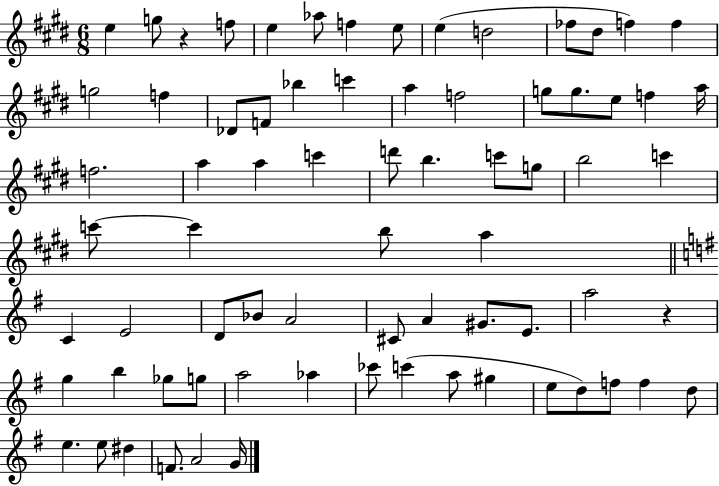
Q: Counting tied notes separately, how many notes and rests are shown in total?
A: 73